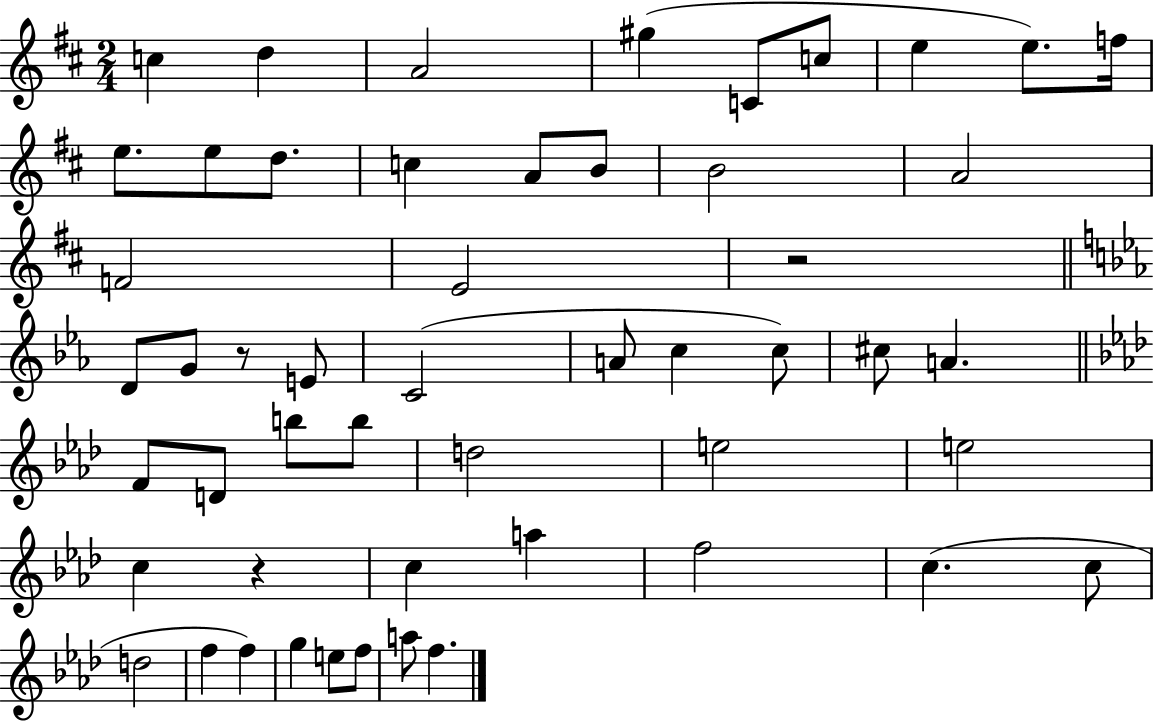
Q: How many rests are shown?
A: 3